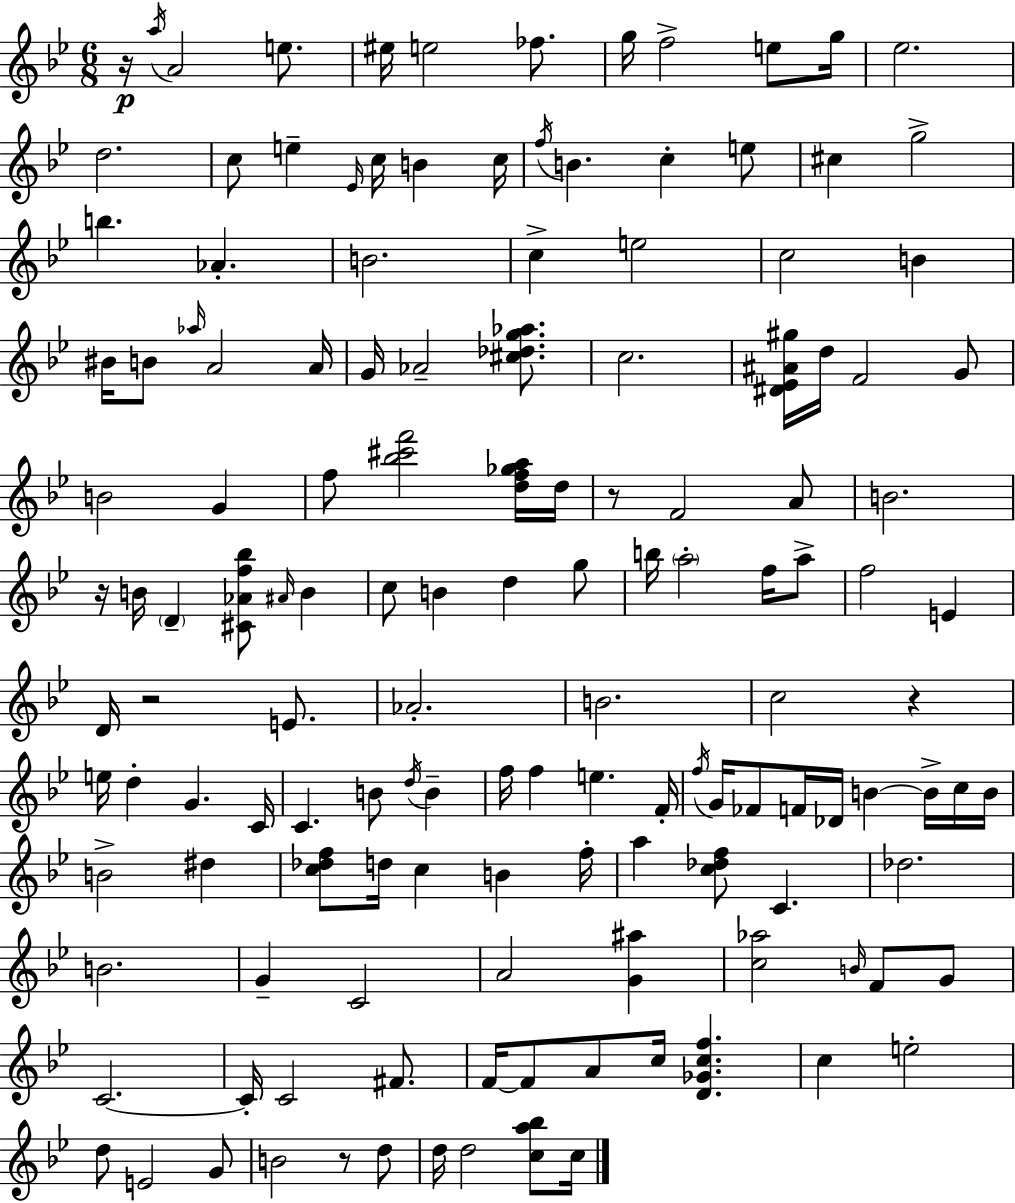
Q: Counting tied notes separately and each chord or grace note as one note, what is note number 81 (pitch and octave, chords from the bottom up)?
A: B4